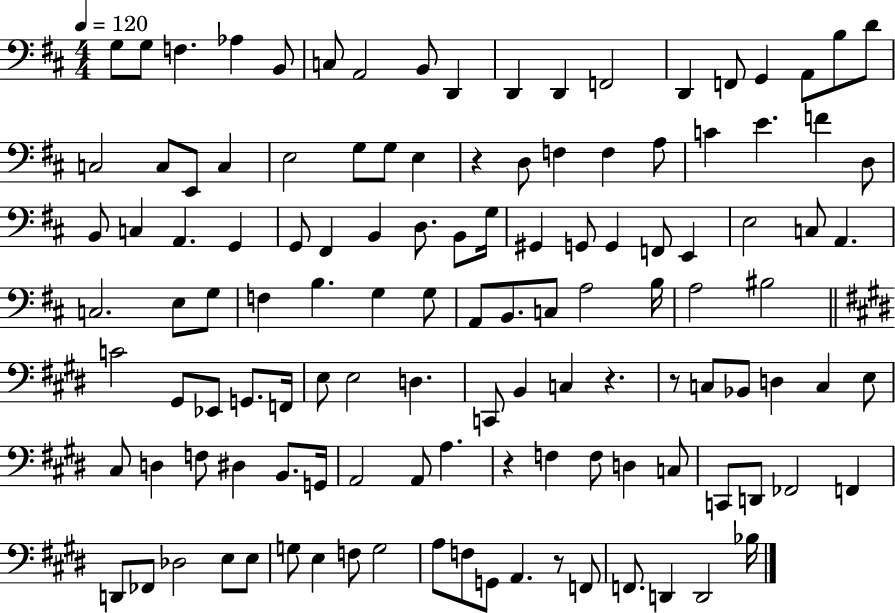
{
  \clef bass
  \numericTimeSignature
  \time 4/4
  \key d \major
  \tempo 4 = 120
  g8 g8 f4. aes4 b,8 | c8 a,2 b,8 d,4 | d,4 d,4 f,2 | d,4 f,8 g,4 a,8 b8 d'8 | \break c2 c8 e,8 c4 | e2 g8 g8 e4 | r4 d8 f4 f4 a8 | c'4 e'4. f'4 d8 | \break b,8 c4 a,4. g,4 | g,8 fis,4 b,4 d8. b,8 g16 | gis,4 g,8 g,4 f,8 e,4 | e2 c8 a,4. | \break c2. e8 g8 | f4 b4. g4 g8 | a,8 b,8. c8 a2 b16 | a2 bis2 | \break \bar "||" \break \key e \major c'2 gis,8 ees,8 g,8. f,16 | e8 e2 d4. | c,8 b,4 c4 r4. | r8 c8 bes,8 d4 c4 e8 | \break cis8 d4 f8 dis4 b,8. g,16 | a,2 a,8 a4. | r4 f4 f8 d4 c8 | c,8 d,8 fes,2 f,4 | \break d,8 fes,8 des2 e8 e8 | g8 e4 f8 g2 | a8 f8 g,8 a,4. r8 f,8 | f,8. d,4 d,2 bes16 | \break \bar "|."
}